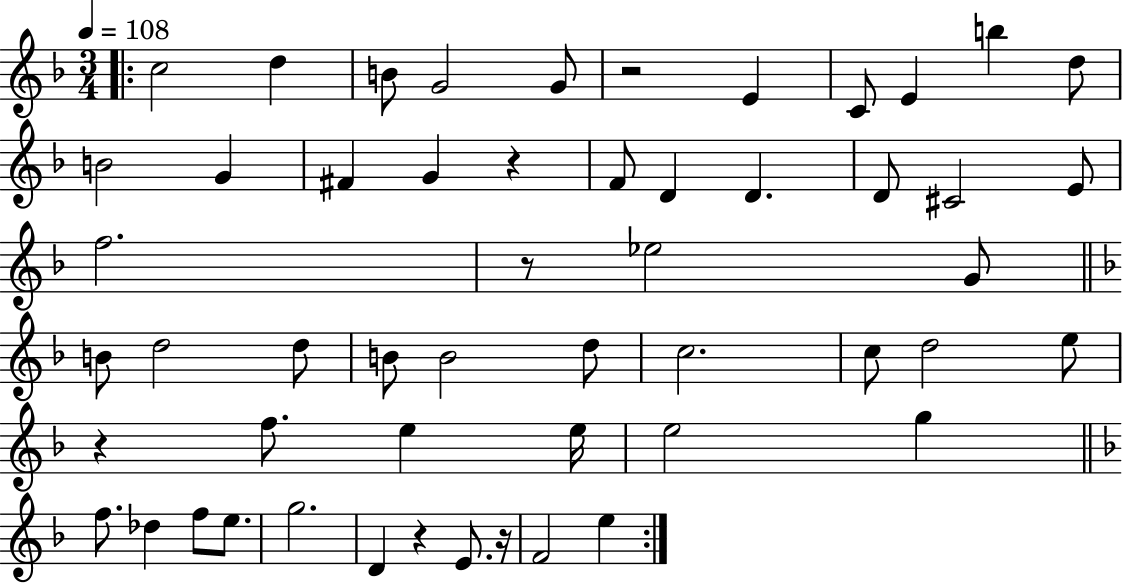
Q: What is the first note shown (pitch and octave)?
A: C5